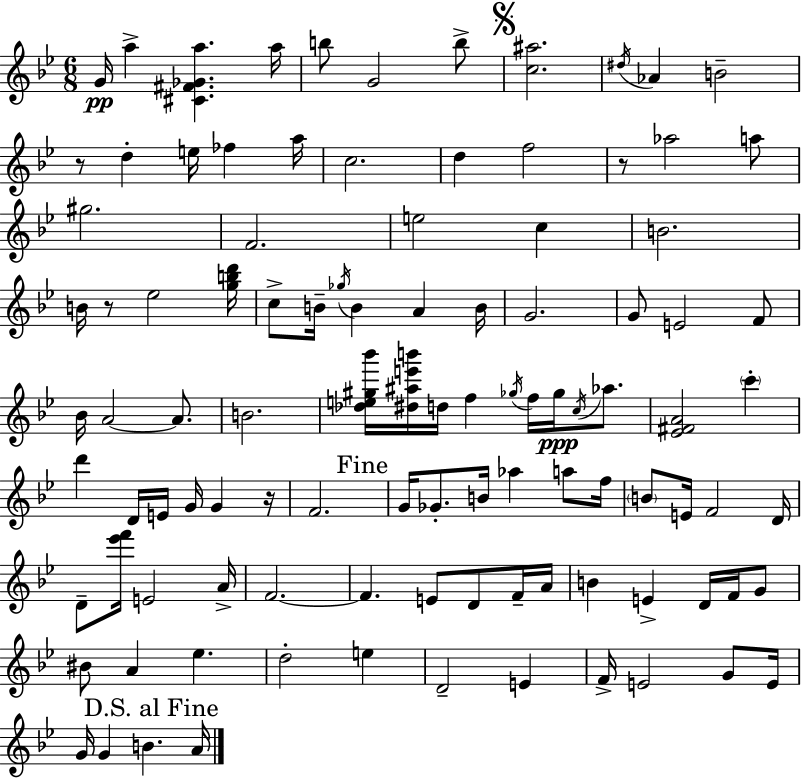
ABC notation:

X:1
T:
M:6/8
L:1/8
K:Gm
!pp!G/2 !accent!a2 [^C^F_Ga]3 a/2 | =b G4 !accent!=b !segno!| [c^a]6 | {/^d/2} _A2 !tenuto!=B4 |
z .d2 =e/2 _f2 a/2 | c6 | d2 f4 | z _a4 =a |
^g6 | F6 | =e4 c2 | =B6 |
=B/2 z e4 [g=bd']/2 | !accent!c !tenuto!=B/2 {/_g/2} =B2 A2 =B/2 | G6 | G =E4 F |
B/2 A4- A3/2 | =B6 | [_d=e^gb']/2 [^d^a=e'=b']/2 =d/2 f2 {/_g/2} f/2 !ppp!_g/2 {/c/2} _a3/2 | [E^FA]4 .c'2 |
d'2 D/2 =E/2 G/2 G2 z/2 | F6 "^Fine"| G/2 ._G3/2 =B/2 _a2 =a f/2 | =B =E/2 F4 D/2 |
!tenuto!D [e'f']/2 =E4 !accent!A/2 | F6- | F3 =E D !tenuto!F/2 A/2 | =B2 !accent!=E2 D/2 F/2 G |
^B A2 e3 | .d4 =e2 | !tenuto!D4 =E2 | !accent!F/2 =E4 G =E/2 |
G/2 G2 =B3 A/2 "^D.S. al Fine"|]